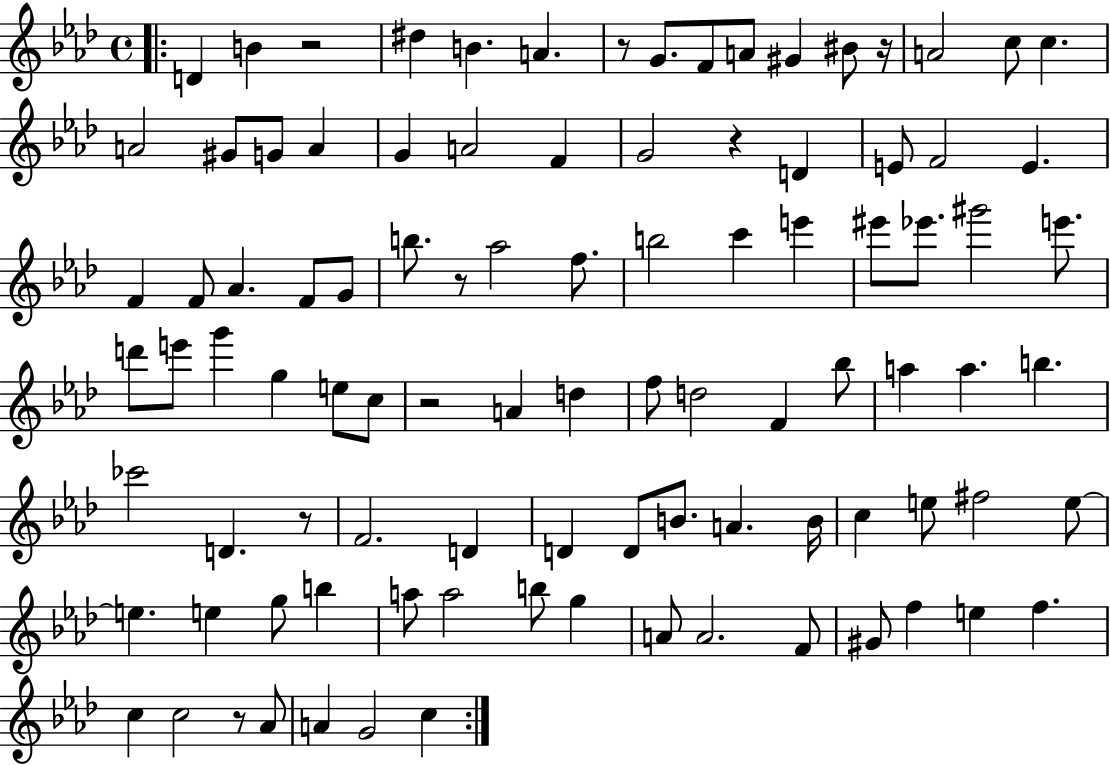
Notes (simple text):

D4/q B4/q R/h D#5/q B4/q. A4/q. R/e G4/e. F4/e A4/e G#4/q B#4/e R/s A4/h C5/e C5/q. A4/h G#4/e G4/e A4/q G4/q A4/h F4/q G4/h R/q D4/q E4/e F4/h E4/q. F4/q F4/e Ab4/q. F4/e G4/e B5/e. R/e Ab5/h F5/e. B5/h C6/q E6/q E#6/e Eb6/e. G#6/h E6/e. D6/e E6/e G6/q G5/q E5/e C5/e R/h A4/q D5/q F5/e D5/h F4/q Bb5/e A5/q A5/q. B5/q. Cb6/h D4/q. R/e F4/h. D4/q D4/q D4/e B4/e. A4/q. B4/s C5/q E5/e F#5/h E5/e E5/q. E5/q G5/e B5/q A5/e A5/h B5/e G5/q A4/e A4/h. F4/e G#4/e F5/q E5/q F5/q. C5/q C5/h R/e Ab4/e A4/q G4/h C5/q